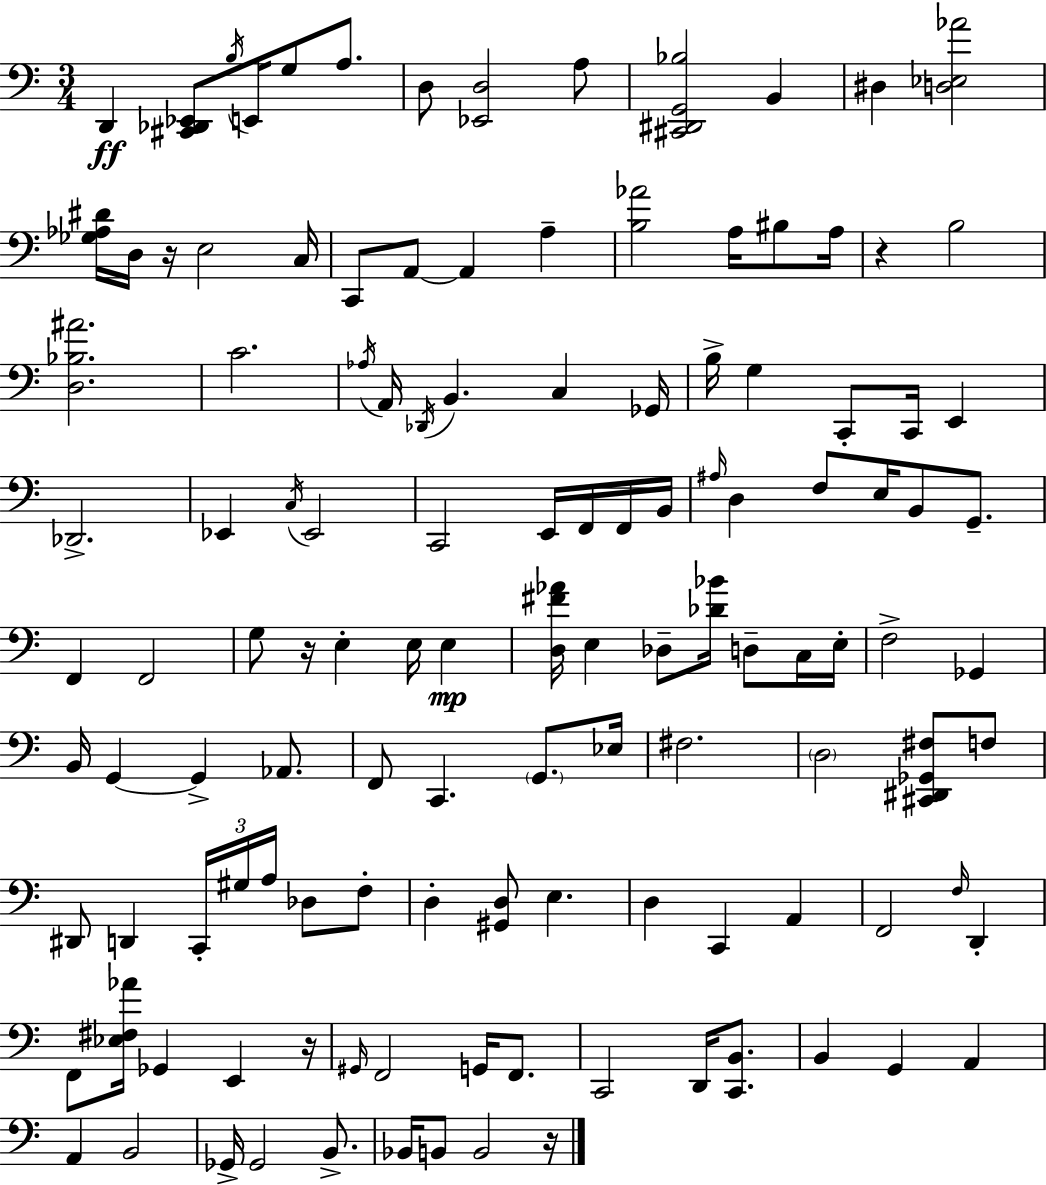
{
  \clef bass
  \numericTimeSignature
  \time 3/4
  \key a \minor
  d,4\ff <cis, des, ees,>8 \acciaccatura { b16 } e,16 g8 a8. | d8 <ees, d>2 a8 | <cis, dis, g, bes>2 b,4 | dis4 <d ees aes'>2 | \break <ges aes dis'>16 d16 r16 e2 c16 | c,8 a,8~ a,4 a4-- | <b aes'>2 a16 bis8 a16 | r4 b2 | \break <d bes ais'>2. | c'2. | \acciaccatura { aes16 } a,16 \acciaccatura { des,16 } b,4. c4 ges,16 | b16-> g4 c,8-. c,16 e,4 | \break des,2.-> | ees,4 \acciaccatura { c16 } ees,2 | c,2 e,16 f,16 f,16 b,16 | \grace { ais16 } d4 f8 e16 b,8 g,8.-- | \break f,4 f,2 | g8 r16 e4-. e16 e4\mp | <d fis' aes'>16 e4 des8-- <des' bes'>16 d8-- c16 e16-. | f2-> ges,4 | \break b,16 g,4~ g,4-> aes,8. | f,8 c,4. \parenthesize g,8. ees16 | fis2. | \parenthesize d2 <cis, dis, ges, fis>8 f8 | \break dis,8 d,4 \tuplet 3/2 { c,16-. gis16 a16 } des8 f8-. | d4-. <gis, d>8 e4. | d4 c,4 a,4 | f,2 \grace { f16 } d,4-. | \break f,8 <ees fis aes'>16 ges,4 e,4 r16 | \grace { gis,16 } f,2 g,16 f,8. | c,2 d,16 <c, b,>8. | b,4 g,4 a,4 | \break a,4 b,2 | ges,16-> ges,2 b,8.-> | bes,16 b,8 b,2 r16 | \bar "|."
}